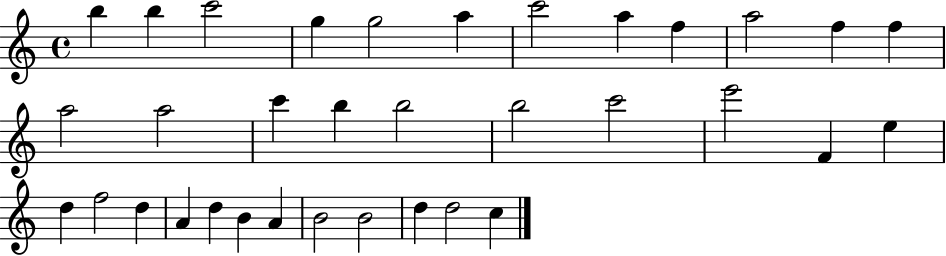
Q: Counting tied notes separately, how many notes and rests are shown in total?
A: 34